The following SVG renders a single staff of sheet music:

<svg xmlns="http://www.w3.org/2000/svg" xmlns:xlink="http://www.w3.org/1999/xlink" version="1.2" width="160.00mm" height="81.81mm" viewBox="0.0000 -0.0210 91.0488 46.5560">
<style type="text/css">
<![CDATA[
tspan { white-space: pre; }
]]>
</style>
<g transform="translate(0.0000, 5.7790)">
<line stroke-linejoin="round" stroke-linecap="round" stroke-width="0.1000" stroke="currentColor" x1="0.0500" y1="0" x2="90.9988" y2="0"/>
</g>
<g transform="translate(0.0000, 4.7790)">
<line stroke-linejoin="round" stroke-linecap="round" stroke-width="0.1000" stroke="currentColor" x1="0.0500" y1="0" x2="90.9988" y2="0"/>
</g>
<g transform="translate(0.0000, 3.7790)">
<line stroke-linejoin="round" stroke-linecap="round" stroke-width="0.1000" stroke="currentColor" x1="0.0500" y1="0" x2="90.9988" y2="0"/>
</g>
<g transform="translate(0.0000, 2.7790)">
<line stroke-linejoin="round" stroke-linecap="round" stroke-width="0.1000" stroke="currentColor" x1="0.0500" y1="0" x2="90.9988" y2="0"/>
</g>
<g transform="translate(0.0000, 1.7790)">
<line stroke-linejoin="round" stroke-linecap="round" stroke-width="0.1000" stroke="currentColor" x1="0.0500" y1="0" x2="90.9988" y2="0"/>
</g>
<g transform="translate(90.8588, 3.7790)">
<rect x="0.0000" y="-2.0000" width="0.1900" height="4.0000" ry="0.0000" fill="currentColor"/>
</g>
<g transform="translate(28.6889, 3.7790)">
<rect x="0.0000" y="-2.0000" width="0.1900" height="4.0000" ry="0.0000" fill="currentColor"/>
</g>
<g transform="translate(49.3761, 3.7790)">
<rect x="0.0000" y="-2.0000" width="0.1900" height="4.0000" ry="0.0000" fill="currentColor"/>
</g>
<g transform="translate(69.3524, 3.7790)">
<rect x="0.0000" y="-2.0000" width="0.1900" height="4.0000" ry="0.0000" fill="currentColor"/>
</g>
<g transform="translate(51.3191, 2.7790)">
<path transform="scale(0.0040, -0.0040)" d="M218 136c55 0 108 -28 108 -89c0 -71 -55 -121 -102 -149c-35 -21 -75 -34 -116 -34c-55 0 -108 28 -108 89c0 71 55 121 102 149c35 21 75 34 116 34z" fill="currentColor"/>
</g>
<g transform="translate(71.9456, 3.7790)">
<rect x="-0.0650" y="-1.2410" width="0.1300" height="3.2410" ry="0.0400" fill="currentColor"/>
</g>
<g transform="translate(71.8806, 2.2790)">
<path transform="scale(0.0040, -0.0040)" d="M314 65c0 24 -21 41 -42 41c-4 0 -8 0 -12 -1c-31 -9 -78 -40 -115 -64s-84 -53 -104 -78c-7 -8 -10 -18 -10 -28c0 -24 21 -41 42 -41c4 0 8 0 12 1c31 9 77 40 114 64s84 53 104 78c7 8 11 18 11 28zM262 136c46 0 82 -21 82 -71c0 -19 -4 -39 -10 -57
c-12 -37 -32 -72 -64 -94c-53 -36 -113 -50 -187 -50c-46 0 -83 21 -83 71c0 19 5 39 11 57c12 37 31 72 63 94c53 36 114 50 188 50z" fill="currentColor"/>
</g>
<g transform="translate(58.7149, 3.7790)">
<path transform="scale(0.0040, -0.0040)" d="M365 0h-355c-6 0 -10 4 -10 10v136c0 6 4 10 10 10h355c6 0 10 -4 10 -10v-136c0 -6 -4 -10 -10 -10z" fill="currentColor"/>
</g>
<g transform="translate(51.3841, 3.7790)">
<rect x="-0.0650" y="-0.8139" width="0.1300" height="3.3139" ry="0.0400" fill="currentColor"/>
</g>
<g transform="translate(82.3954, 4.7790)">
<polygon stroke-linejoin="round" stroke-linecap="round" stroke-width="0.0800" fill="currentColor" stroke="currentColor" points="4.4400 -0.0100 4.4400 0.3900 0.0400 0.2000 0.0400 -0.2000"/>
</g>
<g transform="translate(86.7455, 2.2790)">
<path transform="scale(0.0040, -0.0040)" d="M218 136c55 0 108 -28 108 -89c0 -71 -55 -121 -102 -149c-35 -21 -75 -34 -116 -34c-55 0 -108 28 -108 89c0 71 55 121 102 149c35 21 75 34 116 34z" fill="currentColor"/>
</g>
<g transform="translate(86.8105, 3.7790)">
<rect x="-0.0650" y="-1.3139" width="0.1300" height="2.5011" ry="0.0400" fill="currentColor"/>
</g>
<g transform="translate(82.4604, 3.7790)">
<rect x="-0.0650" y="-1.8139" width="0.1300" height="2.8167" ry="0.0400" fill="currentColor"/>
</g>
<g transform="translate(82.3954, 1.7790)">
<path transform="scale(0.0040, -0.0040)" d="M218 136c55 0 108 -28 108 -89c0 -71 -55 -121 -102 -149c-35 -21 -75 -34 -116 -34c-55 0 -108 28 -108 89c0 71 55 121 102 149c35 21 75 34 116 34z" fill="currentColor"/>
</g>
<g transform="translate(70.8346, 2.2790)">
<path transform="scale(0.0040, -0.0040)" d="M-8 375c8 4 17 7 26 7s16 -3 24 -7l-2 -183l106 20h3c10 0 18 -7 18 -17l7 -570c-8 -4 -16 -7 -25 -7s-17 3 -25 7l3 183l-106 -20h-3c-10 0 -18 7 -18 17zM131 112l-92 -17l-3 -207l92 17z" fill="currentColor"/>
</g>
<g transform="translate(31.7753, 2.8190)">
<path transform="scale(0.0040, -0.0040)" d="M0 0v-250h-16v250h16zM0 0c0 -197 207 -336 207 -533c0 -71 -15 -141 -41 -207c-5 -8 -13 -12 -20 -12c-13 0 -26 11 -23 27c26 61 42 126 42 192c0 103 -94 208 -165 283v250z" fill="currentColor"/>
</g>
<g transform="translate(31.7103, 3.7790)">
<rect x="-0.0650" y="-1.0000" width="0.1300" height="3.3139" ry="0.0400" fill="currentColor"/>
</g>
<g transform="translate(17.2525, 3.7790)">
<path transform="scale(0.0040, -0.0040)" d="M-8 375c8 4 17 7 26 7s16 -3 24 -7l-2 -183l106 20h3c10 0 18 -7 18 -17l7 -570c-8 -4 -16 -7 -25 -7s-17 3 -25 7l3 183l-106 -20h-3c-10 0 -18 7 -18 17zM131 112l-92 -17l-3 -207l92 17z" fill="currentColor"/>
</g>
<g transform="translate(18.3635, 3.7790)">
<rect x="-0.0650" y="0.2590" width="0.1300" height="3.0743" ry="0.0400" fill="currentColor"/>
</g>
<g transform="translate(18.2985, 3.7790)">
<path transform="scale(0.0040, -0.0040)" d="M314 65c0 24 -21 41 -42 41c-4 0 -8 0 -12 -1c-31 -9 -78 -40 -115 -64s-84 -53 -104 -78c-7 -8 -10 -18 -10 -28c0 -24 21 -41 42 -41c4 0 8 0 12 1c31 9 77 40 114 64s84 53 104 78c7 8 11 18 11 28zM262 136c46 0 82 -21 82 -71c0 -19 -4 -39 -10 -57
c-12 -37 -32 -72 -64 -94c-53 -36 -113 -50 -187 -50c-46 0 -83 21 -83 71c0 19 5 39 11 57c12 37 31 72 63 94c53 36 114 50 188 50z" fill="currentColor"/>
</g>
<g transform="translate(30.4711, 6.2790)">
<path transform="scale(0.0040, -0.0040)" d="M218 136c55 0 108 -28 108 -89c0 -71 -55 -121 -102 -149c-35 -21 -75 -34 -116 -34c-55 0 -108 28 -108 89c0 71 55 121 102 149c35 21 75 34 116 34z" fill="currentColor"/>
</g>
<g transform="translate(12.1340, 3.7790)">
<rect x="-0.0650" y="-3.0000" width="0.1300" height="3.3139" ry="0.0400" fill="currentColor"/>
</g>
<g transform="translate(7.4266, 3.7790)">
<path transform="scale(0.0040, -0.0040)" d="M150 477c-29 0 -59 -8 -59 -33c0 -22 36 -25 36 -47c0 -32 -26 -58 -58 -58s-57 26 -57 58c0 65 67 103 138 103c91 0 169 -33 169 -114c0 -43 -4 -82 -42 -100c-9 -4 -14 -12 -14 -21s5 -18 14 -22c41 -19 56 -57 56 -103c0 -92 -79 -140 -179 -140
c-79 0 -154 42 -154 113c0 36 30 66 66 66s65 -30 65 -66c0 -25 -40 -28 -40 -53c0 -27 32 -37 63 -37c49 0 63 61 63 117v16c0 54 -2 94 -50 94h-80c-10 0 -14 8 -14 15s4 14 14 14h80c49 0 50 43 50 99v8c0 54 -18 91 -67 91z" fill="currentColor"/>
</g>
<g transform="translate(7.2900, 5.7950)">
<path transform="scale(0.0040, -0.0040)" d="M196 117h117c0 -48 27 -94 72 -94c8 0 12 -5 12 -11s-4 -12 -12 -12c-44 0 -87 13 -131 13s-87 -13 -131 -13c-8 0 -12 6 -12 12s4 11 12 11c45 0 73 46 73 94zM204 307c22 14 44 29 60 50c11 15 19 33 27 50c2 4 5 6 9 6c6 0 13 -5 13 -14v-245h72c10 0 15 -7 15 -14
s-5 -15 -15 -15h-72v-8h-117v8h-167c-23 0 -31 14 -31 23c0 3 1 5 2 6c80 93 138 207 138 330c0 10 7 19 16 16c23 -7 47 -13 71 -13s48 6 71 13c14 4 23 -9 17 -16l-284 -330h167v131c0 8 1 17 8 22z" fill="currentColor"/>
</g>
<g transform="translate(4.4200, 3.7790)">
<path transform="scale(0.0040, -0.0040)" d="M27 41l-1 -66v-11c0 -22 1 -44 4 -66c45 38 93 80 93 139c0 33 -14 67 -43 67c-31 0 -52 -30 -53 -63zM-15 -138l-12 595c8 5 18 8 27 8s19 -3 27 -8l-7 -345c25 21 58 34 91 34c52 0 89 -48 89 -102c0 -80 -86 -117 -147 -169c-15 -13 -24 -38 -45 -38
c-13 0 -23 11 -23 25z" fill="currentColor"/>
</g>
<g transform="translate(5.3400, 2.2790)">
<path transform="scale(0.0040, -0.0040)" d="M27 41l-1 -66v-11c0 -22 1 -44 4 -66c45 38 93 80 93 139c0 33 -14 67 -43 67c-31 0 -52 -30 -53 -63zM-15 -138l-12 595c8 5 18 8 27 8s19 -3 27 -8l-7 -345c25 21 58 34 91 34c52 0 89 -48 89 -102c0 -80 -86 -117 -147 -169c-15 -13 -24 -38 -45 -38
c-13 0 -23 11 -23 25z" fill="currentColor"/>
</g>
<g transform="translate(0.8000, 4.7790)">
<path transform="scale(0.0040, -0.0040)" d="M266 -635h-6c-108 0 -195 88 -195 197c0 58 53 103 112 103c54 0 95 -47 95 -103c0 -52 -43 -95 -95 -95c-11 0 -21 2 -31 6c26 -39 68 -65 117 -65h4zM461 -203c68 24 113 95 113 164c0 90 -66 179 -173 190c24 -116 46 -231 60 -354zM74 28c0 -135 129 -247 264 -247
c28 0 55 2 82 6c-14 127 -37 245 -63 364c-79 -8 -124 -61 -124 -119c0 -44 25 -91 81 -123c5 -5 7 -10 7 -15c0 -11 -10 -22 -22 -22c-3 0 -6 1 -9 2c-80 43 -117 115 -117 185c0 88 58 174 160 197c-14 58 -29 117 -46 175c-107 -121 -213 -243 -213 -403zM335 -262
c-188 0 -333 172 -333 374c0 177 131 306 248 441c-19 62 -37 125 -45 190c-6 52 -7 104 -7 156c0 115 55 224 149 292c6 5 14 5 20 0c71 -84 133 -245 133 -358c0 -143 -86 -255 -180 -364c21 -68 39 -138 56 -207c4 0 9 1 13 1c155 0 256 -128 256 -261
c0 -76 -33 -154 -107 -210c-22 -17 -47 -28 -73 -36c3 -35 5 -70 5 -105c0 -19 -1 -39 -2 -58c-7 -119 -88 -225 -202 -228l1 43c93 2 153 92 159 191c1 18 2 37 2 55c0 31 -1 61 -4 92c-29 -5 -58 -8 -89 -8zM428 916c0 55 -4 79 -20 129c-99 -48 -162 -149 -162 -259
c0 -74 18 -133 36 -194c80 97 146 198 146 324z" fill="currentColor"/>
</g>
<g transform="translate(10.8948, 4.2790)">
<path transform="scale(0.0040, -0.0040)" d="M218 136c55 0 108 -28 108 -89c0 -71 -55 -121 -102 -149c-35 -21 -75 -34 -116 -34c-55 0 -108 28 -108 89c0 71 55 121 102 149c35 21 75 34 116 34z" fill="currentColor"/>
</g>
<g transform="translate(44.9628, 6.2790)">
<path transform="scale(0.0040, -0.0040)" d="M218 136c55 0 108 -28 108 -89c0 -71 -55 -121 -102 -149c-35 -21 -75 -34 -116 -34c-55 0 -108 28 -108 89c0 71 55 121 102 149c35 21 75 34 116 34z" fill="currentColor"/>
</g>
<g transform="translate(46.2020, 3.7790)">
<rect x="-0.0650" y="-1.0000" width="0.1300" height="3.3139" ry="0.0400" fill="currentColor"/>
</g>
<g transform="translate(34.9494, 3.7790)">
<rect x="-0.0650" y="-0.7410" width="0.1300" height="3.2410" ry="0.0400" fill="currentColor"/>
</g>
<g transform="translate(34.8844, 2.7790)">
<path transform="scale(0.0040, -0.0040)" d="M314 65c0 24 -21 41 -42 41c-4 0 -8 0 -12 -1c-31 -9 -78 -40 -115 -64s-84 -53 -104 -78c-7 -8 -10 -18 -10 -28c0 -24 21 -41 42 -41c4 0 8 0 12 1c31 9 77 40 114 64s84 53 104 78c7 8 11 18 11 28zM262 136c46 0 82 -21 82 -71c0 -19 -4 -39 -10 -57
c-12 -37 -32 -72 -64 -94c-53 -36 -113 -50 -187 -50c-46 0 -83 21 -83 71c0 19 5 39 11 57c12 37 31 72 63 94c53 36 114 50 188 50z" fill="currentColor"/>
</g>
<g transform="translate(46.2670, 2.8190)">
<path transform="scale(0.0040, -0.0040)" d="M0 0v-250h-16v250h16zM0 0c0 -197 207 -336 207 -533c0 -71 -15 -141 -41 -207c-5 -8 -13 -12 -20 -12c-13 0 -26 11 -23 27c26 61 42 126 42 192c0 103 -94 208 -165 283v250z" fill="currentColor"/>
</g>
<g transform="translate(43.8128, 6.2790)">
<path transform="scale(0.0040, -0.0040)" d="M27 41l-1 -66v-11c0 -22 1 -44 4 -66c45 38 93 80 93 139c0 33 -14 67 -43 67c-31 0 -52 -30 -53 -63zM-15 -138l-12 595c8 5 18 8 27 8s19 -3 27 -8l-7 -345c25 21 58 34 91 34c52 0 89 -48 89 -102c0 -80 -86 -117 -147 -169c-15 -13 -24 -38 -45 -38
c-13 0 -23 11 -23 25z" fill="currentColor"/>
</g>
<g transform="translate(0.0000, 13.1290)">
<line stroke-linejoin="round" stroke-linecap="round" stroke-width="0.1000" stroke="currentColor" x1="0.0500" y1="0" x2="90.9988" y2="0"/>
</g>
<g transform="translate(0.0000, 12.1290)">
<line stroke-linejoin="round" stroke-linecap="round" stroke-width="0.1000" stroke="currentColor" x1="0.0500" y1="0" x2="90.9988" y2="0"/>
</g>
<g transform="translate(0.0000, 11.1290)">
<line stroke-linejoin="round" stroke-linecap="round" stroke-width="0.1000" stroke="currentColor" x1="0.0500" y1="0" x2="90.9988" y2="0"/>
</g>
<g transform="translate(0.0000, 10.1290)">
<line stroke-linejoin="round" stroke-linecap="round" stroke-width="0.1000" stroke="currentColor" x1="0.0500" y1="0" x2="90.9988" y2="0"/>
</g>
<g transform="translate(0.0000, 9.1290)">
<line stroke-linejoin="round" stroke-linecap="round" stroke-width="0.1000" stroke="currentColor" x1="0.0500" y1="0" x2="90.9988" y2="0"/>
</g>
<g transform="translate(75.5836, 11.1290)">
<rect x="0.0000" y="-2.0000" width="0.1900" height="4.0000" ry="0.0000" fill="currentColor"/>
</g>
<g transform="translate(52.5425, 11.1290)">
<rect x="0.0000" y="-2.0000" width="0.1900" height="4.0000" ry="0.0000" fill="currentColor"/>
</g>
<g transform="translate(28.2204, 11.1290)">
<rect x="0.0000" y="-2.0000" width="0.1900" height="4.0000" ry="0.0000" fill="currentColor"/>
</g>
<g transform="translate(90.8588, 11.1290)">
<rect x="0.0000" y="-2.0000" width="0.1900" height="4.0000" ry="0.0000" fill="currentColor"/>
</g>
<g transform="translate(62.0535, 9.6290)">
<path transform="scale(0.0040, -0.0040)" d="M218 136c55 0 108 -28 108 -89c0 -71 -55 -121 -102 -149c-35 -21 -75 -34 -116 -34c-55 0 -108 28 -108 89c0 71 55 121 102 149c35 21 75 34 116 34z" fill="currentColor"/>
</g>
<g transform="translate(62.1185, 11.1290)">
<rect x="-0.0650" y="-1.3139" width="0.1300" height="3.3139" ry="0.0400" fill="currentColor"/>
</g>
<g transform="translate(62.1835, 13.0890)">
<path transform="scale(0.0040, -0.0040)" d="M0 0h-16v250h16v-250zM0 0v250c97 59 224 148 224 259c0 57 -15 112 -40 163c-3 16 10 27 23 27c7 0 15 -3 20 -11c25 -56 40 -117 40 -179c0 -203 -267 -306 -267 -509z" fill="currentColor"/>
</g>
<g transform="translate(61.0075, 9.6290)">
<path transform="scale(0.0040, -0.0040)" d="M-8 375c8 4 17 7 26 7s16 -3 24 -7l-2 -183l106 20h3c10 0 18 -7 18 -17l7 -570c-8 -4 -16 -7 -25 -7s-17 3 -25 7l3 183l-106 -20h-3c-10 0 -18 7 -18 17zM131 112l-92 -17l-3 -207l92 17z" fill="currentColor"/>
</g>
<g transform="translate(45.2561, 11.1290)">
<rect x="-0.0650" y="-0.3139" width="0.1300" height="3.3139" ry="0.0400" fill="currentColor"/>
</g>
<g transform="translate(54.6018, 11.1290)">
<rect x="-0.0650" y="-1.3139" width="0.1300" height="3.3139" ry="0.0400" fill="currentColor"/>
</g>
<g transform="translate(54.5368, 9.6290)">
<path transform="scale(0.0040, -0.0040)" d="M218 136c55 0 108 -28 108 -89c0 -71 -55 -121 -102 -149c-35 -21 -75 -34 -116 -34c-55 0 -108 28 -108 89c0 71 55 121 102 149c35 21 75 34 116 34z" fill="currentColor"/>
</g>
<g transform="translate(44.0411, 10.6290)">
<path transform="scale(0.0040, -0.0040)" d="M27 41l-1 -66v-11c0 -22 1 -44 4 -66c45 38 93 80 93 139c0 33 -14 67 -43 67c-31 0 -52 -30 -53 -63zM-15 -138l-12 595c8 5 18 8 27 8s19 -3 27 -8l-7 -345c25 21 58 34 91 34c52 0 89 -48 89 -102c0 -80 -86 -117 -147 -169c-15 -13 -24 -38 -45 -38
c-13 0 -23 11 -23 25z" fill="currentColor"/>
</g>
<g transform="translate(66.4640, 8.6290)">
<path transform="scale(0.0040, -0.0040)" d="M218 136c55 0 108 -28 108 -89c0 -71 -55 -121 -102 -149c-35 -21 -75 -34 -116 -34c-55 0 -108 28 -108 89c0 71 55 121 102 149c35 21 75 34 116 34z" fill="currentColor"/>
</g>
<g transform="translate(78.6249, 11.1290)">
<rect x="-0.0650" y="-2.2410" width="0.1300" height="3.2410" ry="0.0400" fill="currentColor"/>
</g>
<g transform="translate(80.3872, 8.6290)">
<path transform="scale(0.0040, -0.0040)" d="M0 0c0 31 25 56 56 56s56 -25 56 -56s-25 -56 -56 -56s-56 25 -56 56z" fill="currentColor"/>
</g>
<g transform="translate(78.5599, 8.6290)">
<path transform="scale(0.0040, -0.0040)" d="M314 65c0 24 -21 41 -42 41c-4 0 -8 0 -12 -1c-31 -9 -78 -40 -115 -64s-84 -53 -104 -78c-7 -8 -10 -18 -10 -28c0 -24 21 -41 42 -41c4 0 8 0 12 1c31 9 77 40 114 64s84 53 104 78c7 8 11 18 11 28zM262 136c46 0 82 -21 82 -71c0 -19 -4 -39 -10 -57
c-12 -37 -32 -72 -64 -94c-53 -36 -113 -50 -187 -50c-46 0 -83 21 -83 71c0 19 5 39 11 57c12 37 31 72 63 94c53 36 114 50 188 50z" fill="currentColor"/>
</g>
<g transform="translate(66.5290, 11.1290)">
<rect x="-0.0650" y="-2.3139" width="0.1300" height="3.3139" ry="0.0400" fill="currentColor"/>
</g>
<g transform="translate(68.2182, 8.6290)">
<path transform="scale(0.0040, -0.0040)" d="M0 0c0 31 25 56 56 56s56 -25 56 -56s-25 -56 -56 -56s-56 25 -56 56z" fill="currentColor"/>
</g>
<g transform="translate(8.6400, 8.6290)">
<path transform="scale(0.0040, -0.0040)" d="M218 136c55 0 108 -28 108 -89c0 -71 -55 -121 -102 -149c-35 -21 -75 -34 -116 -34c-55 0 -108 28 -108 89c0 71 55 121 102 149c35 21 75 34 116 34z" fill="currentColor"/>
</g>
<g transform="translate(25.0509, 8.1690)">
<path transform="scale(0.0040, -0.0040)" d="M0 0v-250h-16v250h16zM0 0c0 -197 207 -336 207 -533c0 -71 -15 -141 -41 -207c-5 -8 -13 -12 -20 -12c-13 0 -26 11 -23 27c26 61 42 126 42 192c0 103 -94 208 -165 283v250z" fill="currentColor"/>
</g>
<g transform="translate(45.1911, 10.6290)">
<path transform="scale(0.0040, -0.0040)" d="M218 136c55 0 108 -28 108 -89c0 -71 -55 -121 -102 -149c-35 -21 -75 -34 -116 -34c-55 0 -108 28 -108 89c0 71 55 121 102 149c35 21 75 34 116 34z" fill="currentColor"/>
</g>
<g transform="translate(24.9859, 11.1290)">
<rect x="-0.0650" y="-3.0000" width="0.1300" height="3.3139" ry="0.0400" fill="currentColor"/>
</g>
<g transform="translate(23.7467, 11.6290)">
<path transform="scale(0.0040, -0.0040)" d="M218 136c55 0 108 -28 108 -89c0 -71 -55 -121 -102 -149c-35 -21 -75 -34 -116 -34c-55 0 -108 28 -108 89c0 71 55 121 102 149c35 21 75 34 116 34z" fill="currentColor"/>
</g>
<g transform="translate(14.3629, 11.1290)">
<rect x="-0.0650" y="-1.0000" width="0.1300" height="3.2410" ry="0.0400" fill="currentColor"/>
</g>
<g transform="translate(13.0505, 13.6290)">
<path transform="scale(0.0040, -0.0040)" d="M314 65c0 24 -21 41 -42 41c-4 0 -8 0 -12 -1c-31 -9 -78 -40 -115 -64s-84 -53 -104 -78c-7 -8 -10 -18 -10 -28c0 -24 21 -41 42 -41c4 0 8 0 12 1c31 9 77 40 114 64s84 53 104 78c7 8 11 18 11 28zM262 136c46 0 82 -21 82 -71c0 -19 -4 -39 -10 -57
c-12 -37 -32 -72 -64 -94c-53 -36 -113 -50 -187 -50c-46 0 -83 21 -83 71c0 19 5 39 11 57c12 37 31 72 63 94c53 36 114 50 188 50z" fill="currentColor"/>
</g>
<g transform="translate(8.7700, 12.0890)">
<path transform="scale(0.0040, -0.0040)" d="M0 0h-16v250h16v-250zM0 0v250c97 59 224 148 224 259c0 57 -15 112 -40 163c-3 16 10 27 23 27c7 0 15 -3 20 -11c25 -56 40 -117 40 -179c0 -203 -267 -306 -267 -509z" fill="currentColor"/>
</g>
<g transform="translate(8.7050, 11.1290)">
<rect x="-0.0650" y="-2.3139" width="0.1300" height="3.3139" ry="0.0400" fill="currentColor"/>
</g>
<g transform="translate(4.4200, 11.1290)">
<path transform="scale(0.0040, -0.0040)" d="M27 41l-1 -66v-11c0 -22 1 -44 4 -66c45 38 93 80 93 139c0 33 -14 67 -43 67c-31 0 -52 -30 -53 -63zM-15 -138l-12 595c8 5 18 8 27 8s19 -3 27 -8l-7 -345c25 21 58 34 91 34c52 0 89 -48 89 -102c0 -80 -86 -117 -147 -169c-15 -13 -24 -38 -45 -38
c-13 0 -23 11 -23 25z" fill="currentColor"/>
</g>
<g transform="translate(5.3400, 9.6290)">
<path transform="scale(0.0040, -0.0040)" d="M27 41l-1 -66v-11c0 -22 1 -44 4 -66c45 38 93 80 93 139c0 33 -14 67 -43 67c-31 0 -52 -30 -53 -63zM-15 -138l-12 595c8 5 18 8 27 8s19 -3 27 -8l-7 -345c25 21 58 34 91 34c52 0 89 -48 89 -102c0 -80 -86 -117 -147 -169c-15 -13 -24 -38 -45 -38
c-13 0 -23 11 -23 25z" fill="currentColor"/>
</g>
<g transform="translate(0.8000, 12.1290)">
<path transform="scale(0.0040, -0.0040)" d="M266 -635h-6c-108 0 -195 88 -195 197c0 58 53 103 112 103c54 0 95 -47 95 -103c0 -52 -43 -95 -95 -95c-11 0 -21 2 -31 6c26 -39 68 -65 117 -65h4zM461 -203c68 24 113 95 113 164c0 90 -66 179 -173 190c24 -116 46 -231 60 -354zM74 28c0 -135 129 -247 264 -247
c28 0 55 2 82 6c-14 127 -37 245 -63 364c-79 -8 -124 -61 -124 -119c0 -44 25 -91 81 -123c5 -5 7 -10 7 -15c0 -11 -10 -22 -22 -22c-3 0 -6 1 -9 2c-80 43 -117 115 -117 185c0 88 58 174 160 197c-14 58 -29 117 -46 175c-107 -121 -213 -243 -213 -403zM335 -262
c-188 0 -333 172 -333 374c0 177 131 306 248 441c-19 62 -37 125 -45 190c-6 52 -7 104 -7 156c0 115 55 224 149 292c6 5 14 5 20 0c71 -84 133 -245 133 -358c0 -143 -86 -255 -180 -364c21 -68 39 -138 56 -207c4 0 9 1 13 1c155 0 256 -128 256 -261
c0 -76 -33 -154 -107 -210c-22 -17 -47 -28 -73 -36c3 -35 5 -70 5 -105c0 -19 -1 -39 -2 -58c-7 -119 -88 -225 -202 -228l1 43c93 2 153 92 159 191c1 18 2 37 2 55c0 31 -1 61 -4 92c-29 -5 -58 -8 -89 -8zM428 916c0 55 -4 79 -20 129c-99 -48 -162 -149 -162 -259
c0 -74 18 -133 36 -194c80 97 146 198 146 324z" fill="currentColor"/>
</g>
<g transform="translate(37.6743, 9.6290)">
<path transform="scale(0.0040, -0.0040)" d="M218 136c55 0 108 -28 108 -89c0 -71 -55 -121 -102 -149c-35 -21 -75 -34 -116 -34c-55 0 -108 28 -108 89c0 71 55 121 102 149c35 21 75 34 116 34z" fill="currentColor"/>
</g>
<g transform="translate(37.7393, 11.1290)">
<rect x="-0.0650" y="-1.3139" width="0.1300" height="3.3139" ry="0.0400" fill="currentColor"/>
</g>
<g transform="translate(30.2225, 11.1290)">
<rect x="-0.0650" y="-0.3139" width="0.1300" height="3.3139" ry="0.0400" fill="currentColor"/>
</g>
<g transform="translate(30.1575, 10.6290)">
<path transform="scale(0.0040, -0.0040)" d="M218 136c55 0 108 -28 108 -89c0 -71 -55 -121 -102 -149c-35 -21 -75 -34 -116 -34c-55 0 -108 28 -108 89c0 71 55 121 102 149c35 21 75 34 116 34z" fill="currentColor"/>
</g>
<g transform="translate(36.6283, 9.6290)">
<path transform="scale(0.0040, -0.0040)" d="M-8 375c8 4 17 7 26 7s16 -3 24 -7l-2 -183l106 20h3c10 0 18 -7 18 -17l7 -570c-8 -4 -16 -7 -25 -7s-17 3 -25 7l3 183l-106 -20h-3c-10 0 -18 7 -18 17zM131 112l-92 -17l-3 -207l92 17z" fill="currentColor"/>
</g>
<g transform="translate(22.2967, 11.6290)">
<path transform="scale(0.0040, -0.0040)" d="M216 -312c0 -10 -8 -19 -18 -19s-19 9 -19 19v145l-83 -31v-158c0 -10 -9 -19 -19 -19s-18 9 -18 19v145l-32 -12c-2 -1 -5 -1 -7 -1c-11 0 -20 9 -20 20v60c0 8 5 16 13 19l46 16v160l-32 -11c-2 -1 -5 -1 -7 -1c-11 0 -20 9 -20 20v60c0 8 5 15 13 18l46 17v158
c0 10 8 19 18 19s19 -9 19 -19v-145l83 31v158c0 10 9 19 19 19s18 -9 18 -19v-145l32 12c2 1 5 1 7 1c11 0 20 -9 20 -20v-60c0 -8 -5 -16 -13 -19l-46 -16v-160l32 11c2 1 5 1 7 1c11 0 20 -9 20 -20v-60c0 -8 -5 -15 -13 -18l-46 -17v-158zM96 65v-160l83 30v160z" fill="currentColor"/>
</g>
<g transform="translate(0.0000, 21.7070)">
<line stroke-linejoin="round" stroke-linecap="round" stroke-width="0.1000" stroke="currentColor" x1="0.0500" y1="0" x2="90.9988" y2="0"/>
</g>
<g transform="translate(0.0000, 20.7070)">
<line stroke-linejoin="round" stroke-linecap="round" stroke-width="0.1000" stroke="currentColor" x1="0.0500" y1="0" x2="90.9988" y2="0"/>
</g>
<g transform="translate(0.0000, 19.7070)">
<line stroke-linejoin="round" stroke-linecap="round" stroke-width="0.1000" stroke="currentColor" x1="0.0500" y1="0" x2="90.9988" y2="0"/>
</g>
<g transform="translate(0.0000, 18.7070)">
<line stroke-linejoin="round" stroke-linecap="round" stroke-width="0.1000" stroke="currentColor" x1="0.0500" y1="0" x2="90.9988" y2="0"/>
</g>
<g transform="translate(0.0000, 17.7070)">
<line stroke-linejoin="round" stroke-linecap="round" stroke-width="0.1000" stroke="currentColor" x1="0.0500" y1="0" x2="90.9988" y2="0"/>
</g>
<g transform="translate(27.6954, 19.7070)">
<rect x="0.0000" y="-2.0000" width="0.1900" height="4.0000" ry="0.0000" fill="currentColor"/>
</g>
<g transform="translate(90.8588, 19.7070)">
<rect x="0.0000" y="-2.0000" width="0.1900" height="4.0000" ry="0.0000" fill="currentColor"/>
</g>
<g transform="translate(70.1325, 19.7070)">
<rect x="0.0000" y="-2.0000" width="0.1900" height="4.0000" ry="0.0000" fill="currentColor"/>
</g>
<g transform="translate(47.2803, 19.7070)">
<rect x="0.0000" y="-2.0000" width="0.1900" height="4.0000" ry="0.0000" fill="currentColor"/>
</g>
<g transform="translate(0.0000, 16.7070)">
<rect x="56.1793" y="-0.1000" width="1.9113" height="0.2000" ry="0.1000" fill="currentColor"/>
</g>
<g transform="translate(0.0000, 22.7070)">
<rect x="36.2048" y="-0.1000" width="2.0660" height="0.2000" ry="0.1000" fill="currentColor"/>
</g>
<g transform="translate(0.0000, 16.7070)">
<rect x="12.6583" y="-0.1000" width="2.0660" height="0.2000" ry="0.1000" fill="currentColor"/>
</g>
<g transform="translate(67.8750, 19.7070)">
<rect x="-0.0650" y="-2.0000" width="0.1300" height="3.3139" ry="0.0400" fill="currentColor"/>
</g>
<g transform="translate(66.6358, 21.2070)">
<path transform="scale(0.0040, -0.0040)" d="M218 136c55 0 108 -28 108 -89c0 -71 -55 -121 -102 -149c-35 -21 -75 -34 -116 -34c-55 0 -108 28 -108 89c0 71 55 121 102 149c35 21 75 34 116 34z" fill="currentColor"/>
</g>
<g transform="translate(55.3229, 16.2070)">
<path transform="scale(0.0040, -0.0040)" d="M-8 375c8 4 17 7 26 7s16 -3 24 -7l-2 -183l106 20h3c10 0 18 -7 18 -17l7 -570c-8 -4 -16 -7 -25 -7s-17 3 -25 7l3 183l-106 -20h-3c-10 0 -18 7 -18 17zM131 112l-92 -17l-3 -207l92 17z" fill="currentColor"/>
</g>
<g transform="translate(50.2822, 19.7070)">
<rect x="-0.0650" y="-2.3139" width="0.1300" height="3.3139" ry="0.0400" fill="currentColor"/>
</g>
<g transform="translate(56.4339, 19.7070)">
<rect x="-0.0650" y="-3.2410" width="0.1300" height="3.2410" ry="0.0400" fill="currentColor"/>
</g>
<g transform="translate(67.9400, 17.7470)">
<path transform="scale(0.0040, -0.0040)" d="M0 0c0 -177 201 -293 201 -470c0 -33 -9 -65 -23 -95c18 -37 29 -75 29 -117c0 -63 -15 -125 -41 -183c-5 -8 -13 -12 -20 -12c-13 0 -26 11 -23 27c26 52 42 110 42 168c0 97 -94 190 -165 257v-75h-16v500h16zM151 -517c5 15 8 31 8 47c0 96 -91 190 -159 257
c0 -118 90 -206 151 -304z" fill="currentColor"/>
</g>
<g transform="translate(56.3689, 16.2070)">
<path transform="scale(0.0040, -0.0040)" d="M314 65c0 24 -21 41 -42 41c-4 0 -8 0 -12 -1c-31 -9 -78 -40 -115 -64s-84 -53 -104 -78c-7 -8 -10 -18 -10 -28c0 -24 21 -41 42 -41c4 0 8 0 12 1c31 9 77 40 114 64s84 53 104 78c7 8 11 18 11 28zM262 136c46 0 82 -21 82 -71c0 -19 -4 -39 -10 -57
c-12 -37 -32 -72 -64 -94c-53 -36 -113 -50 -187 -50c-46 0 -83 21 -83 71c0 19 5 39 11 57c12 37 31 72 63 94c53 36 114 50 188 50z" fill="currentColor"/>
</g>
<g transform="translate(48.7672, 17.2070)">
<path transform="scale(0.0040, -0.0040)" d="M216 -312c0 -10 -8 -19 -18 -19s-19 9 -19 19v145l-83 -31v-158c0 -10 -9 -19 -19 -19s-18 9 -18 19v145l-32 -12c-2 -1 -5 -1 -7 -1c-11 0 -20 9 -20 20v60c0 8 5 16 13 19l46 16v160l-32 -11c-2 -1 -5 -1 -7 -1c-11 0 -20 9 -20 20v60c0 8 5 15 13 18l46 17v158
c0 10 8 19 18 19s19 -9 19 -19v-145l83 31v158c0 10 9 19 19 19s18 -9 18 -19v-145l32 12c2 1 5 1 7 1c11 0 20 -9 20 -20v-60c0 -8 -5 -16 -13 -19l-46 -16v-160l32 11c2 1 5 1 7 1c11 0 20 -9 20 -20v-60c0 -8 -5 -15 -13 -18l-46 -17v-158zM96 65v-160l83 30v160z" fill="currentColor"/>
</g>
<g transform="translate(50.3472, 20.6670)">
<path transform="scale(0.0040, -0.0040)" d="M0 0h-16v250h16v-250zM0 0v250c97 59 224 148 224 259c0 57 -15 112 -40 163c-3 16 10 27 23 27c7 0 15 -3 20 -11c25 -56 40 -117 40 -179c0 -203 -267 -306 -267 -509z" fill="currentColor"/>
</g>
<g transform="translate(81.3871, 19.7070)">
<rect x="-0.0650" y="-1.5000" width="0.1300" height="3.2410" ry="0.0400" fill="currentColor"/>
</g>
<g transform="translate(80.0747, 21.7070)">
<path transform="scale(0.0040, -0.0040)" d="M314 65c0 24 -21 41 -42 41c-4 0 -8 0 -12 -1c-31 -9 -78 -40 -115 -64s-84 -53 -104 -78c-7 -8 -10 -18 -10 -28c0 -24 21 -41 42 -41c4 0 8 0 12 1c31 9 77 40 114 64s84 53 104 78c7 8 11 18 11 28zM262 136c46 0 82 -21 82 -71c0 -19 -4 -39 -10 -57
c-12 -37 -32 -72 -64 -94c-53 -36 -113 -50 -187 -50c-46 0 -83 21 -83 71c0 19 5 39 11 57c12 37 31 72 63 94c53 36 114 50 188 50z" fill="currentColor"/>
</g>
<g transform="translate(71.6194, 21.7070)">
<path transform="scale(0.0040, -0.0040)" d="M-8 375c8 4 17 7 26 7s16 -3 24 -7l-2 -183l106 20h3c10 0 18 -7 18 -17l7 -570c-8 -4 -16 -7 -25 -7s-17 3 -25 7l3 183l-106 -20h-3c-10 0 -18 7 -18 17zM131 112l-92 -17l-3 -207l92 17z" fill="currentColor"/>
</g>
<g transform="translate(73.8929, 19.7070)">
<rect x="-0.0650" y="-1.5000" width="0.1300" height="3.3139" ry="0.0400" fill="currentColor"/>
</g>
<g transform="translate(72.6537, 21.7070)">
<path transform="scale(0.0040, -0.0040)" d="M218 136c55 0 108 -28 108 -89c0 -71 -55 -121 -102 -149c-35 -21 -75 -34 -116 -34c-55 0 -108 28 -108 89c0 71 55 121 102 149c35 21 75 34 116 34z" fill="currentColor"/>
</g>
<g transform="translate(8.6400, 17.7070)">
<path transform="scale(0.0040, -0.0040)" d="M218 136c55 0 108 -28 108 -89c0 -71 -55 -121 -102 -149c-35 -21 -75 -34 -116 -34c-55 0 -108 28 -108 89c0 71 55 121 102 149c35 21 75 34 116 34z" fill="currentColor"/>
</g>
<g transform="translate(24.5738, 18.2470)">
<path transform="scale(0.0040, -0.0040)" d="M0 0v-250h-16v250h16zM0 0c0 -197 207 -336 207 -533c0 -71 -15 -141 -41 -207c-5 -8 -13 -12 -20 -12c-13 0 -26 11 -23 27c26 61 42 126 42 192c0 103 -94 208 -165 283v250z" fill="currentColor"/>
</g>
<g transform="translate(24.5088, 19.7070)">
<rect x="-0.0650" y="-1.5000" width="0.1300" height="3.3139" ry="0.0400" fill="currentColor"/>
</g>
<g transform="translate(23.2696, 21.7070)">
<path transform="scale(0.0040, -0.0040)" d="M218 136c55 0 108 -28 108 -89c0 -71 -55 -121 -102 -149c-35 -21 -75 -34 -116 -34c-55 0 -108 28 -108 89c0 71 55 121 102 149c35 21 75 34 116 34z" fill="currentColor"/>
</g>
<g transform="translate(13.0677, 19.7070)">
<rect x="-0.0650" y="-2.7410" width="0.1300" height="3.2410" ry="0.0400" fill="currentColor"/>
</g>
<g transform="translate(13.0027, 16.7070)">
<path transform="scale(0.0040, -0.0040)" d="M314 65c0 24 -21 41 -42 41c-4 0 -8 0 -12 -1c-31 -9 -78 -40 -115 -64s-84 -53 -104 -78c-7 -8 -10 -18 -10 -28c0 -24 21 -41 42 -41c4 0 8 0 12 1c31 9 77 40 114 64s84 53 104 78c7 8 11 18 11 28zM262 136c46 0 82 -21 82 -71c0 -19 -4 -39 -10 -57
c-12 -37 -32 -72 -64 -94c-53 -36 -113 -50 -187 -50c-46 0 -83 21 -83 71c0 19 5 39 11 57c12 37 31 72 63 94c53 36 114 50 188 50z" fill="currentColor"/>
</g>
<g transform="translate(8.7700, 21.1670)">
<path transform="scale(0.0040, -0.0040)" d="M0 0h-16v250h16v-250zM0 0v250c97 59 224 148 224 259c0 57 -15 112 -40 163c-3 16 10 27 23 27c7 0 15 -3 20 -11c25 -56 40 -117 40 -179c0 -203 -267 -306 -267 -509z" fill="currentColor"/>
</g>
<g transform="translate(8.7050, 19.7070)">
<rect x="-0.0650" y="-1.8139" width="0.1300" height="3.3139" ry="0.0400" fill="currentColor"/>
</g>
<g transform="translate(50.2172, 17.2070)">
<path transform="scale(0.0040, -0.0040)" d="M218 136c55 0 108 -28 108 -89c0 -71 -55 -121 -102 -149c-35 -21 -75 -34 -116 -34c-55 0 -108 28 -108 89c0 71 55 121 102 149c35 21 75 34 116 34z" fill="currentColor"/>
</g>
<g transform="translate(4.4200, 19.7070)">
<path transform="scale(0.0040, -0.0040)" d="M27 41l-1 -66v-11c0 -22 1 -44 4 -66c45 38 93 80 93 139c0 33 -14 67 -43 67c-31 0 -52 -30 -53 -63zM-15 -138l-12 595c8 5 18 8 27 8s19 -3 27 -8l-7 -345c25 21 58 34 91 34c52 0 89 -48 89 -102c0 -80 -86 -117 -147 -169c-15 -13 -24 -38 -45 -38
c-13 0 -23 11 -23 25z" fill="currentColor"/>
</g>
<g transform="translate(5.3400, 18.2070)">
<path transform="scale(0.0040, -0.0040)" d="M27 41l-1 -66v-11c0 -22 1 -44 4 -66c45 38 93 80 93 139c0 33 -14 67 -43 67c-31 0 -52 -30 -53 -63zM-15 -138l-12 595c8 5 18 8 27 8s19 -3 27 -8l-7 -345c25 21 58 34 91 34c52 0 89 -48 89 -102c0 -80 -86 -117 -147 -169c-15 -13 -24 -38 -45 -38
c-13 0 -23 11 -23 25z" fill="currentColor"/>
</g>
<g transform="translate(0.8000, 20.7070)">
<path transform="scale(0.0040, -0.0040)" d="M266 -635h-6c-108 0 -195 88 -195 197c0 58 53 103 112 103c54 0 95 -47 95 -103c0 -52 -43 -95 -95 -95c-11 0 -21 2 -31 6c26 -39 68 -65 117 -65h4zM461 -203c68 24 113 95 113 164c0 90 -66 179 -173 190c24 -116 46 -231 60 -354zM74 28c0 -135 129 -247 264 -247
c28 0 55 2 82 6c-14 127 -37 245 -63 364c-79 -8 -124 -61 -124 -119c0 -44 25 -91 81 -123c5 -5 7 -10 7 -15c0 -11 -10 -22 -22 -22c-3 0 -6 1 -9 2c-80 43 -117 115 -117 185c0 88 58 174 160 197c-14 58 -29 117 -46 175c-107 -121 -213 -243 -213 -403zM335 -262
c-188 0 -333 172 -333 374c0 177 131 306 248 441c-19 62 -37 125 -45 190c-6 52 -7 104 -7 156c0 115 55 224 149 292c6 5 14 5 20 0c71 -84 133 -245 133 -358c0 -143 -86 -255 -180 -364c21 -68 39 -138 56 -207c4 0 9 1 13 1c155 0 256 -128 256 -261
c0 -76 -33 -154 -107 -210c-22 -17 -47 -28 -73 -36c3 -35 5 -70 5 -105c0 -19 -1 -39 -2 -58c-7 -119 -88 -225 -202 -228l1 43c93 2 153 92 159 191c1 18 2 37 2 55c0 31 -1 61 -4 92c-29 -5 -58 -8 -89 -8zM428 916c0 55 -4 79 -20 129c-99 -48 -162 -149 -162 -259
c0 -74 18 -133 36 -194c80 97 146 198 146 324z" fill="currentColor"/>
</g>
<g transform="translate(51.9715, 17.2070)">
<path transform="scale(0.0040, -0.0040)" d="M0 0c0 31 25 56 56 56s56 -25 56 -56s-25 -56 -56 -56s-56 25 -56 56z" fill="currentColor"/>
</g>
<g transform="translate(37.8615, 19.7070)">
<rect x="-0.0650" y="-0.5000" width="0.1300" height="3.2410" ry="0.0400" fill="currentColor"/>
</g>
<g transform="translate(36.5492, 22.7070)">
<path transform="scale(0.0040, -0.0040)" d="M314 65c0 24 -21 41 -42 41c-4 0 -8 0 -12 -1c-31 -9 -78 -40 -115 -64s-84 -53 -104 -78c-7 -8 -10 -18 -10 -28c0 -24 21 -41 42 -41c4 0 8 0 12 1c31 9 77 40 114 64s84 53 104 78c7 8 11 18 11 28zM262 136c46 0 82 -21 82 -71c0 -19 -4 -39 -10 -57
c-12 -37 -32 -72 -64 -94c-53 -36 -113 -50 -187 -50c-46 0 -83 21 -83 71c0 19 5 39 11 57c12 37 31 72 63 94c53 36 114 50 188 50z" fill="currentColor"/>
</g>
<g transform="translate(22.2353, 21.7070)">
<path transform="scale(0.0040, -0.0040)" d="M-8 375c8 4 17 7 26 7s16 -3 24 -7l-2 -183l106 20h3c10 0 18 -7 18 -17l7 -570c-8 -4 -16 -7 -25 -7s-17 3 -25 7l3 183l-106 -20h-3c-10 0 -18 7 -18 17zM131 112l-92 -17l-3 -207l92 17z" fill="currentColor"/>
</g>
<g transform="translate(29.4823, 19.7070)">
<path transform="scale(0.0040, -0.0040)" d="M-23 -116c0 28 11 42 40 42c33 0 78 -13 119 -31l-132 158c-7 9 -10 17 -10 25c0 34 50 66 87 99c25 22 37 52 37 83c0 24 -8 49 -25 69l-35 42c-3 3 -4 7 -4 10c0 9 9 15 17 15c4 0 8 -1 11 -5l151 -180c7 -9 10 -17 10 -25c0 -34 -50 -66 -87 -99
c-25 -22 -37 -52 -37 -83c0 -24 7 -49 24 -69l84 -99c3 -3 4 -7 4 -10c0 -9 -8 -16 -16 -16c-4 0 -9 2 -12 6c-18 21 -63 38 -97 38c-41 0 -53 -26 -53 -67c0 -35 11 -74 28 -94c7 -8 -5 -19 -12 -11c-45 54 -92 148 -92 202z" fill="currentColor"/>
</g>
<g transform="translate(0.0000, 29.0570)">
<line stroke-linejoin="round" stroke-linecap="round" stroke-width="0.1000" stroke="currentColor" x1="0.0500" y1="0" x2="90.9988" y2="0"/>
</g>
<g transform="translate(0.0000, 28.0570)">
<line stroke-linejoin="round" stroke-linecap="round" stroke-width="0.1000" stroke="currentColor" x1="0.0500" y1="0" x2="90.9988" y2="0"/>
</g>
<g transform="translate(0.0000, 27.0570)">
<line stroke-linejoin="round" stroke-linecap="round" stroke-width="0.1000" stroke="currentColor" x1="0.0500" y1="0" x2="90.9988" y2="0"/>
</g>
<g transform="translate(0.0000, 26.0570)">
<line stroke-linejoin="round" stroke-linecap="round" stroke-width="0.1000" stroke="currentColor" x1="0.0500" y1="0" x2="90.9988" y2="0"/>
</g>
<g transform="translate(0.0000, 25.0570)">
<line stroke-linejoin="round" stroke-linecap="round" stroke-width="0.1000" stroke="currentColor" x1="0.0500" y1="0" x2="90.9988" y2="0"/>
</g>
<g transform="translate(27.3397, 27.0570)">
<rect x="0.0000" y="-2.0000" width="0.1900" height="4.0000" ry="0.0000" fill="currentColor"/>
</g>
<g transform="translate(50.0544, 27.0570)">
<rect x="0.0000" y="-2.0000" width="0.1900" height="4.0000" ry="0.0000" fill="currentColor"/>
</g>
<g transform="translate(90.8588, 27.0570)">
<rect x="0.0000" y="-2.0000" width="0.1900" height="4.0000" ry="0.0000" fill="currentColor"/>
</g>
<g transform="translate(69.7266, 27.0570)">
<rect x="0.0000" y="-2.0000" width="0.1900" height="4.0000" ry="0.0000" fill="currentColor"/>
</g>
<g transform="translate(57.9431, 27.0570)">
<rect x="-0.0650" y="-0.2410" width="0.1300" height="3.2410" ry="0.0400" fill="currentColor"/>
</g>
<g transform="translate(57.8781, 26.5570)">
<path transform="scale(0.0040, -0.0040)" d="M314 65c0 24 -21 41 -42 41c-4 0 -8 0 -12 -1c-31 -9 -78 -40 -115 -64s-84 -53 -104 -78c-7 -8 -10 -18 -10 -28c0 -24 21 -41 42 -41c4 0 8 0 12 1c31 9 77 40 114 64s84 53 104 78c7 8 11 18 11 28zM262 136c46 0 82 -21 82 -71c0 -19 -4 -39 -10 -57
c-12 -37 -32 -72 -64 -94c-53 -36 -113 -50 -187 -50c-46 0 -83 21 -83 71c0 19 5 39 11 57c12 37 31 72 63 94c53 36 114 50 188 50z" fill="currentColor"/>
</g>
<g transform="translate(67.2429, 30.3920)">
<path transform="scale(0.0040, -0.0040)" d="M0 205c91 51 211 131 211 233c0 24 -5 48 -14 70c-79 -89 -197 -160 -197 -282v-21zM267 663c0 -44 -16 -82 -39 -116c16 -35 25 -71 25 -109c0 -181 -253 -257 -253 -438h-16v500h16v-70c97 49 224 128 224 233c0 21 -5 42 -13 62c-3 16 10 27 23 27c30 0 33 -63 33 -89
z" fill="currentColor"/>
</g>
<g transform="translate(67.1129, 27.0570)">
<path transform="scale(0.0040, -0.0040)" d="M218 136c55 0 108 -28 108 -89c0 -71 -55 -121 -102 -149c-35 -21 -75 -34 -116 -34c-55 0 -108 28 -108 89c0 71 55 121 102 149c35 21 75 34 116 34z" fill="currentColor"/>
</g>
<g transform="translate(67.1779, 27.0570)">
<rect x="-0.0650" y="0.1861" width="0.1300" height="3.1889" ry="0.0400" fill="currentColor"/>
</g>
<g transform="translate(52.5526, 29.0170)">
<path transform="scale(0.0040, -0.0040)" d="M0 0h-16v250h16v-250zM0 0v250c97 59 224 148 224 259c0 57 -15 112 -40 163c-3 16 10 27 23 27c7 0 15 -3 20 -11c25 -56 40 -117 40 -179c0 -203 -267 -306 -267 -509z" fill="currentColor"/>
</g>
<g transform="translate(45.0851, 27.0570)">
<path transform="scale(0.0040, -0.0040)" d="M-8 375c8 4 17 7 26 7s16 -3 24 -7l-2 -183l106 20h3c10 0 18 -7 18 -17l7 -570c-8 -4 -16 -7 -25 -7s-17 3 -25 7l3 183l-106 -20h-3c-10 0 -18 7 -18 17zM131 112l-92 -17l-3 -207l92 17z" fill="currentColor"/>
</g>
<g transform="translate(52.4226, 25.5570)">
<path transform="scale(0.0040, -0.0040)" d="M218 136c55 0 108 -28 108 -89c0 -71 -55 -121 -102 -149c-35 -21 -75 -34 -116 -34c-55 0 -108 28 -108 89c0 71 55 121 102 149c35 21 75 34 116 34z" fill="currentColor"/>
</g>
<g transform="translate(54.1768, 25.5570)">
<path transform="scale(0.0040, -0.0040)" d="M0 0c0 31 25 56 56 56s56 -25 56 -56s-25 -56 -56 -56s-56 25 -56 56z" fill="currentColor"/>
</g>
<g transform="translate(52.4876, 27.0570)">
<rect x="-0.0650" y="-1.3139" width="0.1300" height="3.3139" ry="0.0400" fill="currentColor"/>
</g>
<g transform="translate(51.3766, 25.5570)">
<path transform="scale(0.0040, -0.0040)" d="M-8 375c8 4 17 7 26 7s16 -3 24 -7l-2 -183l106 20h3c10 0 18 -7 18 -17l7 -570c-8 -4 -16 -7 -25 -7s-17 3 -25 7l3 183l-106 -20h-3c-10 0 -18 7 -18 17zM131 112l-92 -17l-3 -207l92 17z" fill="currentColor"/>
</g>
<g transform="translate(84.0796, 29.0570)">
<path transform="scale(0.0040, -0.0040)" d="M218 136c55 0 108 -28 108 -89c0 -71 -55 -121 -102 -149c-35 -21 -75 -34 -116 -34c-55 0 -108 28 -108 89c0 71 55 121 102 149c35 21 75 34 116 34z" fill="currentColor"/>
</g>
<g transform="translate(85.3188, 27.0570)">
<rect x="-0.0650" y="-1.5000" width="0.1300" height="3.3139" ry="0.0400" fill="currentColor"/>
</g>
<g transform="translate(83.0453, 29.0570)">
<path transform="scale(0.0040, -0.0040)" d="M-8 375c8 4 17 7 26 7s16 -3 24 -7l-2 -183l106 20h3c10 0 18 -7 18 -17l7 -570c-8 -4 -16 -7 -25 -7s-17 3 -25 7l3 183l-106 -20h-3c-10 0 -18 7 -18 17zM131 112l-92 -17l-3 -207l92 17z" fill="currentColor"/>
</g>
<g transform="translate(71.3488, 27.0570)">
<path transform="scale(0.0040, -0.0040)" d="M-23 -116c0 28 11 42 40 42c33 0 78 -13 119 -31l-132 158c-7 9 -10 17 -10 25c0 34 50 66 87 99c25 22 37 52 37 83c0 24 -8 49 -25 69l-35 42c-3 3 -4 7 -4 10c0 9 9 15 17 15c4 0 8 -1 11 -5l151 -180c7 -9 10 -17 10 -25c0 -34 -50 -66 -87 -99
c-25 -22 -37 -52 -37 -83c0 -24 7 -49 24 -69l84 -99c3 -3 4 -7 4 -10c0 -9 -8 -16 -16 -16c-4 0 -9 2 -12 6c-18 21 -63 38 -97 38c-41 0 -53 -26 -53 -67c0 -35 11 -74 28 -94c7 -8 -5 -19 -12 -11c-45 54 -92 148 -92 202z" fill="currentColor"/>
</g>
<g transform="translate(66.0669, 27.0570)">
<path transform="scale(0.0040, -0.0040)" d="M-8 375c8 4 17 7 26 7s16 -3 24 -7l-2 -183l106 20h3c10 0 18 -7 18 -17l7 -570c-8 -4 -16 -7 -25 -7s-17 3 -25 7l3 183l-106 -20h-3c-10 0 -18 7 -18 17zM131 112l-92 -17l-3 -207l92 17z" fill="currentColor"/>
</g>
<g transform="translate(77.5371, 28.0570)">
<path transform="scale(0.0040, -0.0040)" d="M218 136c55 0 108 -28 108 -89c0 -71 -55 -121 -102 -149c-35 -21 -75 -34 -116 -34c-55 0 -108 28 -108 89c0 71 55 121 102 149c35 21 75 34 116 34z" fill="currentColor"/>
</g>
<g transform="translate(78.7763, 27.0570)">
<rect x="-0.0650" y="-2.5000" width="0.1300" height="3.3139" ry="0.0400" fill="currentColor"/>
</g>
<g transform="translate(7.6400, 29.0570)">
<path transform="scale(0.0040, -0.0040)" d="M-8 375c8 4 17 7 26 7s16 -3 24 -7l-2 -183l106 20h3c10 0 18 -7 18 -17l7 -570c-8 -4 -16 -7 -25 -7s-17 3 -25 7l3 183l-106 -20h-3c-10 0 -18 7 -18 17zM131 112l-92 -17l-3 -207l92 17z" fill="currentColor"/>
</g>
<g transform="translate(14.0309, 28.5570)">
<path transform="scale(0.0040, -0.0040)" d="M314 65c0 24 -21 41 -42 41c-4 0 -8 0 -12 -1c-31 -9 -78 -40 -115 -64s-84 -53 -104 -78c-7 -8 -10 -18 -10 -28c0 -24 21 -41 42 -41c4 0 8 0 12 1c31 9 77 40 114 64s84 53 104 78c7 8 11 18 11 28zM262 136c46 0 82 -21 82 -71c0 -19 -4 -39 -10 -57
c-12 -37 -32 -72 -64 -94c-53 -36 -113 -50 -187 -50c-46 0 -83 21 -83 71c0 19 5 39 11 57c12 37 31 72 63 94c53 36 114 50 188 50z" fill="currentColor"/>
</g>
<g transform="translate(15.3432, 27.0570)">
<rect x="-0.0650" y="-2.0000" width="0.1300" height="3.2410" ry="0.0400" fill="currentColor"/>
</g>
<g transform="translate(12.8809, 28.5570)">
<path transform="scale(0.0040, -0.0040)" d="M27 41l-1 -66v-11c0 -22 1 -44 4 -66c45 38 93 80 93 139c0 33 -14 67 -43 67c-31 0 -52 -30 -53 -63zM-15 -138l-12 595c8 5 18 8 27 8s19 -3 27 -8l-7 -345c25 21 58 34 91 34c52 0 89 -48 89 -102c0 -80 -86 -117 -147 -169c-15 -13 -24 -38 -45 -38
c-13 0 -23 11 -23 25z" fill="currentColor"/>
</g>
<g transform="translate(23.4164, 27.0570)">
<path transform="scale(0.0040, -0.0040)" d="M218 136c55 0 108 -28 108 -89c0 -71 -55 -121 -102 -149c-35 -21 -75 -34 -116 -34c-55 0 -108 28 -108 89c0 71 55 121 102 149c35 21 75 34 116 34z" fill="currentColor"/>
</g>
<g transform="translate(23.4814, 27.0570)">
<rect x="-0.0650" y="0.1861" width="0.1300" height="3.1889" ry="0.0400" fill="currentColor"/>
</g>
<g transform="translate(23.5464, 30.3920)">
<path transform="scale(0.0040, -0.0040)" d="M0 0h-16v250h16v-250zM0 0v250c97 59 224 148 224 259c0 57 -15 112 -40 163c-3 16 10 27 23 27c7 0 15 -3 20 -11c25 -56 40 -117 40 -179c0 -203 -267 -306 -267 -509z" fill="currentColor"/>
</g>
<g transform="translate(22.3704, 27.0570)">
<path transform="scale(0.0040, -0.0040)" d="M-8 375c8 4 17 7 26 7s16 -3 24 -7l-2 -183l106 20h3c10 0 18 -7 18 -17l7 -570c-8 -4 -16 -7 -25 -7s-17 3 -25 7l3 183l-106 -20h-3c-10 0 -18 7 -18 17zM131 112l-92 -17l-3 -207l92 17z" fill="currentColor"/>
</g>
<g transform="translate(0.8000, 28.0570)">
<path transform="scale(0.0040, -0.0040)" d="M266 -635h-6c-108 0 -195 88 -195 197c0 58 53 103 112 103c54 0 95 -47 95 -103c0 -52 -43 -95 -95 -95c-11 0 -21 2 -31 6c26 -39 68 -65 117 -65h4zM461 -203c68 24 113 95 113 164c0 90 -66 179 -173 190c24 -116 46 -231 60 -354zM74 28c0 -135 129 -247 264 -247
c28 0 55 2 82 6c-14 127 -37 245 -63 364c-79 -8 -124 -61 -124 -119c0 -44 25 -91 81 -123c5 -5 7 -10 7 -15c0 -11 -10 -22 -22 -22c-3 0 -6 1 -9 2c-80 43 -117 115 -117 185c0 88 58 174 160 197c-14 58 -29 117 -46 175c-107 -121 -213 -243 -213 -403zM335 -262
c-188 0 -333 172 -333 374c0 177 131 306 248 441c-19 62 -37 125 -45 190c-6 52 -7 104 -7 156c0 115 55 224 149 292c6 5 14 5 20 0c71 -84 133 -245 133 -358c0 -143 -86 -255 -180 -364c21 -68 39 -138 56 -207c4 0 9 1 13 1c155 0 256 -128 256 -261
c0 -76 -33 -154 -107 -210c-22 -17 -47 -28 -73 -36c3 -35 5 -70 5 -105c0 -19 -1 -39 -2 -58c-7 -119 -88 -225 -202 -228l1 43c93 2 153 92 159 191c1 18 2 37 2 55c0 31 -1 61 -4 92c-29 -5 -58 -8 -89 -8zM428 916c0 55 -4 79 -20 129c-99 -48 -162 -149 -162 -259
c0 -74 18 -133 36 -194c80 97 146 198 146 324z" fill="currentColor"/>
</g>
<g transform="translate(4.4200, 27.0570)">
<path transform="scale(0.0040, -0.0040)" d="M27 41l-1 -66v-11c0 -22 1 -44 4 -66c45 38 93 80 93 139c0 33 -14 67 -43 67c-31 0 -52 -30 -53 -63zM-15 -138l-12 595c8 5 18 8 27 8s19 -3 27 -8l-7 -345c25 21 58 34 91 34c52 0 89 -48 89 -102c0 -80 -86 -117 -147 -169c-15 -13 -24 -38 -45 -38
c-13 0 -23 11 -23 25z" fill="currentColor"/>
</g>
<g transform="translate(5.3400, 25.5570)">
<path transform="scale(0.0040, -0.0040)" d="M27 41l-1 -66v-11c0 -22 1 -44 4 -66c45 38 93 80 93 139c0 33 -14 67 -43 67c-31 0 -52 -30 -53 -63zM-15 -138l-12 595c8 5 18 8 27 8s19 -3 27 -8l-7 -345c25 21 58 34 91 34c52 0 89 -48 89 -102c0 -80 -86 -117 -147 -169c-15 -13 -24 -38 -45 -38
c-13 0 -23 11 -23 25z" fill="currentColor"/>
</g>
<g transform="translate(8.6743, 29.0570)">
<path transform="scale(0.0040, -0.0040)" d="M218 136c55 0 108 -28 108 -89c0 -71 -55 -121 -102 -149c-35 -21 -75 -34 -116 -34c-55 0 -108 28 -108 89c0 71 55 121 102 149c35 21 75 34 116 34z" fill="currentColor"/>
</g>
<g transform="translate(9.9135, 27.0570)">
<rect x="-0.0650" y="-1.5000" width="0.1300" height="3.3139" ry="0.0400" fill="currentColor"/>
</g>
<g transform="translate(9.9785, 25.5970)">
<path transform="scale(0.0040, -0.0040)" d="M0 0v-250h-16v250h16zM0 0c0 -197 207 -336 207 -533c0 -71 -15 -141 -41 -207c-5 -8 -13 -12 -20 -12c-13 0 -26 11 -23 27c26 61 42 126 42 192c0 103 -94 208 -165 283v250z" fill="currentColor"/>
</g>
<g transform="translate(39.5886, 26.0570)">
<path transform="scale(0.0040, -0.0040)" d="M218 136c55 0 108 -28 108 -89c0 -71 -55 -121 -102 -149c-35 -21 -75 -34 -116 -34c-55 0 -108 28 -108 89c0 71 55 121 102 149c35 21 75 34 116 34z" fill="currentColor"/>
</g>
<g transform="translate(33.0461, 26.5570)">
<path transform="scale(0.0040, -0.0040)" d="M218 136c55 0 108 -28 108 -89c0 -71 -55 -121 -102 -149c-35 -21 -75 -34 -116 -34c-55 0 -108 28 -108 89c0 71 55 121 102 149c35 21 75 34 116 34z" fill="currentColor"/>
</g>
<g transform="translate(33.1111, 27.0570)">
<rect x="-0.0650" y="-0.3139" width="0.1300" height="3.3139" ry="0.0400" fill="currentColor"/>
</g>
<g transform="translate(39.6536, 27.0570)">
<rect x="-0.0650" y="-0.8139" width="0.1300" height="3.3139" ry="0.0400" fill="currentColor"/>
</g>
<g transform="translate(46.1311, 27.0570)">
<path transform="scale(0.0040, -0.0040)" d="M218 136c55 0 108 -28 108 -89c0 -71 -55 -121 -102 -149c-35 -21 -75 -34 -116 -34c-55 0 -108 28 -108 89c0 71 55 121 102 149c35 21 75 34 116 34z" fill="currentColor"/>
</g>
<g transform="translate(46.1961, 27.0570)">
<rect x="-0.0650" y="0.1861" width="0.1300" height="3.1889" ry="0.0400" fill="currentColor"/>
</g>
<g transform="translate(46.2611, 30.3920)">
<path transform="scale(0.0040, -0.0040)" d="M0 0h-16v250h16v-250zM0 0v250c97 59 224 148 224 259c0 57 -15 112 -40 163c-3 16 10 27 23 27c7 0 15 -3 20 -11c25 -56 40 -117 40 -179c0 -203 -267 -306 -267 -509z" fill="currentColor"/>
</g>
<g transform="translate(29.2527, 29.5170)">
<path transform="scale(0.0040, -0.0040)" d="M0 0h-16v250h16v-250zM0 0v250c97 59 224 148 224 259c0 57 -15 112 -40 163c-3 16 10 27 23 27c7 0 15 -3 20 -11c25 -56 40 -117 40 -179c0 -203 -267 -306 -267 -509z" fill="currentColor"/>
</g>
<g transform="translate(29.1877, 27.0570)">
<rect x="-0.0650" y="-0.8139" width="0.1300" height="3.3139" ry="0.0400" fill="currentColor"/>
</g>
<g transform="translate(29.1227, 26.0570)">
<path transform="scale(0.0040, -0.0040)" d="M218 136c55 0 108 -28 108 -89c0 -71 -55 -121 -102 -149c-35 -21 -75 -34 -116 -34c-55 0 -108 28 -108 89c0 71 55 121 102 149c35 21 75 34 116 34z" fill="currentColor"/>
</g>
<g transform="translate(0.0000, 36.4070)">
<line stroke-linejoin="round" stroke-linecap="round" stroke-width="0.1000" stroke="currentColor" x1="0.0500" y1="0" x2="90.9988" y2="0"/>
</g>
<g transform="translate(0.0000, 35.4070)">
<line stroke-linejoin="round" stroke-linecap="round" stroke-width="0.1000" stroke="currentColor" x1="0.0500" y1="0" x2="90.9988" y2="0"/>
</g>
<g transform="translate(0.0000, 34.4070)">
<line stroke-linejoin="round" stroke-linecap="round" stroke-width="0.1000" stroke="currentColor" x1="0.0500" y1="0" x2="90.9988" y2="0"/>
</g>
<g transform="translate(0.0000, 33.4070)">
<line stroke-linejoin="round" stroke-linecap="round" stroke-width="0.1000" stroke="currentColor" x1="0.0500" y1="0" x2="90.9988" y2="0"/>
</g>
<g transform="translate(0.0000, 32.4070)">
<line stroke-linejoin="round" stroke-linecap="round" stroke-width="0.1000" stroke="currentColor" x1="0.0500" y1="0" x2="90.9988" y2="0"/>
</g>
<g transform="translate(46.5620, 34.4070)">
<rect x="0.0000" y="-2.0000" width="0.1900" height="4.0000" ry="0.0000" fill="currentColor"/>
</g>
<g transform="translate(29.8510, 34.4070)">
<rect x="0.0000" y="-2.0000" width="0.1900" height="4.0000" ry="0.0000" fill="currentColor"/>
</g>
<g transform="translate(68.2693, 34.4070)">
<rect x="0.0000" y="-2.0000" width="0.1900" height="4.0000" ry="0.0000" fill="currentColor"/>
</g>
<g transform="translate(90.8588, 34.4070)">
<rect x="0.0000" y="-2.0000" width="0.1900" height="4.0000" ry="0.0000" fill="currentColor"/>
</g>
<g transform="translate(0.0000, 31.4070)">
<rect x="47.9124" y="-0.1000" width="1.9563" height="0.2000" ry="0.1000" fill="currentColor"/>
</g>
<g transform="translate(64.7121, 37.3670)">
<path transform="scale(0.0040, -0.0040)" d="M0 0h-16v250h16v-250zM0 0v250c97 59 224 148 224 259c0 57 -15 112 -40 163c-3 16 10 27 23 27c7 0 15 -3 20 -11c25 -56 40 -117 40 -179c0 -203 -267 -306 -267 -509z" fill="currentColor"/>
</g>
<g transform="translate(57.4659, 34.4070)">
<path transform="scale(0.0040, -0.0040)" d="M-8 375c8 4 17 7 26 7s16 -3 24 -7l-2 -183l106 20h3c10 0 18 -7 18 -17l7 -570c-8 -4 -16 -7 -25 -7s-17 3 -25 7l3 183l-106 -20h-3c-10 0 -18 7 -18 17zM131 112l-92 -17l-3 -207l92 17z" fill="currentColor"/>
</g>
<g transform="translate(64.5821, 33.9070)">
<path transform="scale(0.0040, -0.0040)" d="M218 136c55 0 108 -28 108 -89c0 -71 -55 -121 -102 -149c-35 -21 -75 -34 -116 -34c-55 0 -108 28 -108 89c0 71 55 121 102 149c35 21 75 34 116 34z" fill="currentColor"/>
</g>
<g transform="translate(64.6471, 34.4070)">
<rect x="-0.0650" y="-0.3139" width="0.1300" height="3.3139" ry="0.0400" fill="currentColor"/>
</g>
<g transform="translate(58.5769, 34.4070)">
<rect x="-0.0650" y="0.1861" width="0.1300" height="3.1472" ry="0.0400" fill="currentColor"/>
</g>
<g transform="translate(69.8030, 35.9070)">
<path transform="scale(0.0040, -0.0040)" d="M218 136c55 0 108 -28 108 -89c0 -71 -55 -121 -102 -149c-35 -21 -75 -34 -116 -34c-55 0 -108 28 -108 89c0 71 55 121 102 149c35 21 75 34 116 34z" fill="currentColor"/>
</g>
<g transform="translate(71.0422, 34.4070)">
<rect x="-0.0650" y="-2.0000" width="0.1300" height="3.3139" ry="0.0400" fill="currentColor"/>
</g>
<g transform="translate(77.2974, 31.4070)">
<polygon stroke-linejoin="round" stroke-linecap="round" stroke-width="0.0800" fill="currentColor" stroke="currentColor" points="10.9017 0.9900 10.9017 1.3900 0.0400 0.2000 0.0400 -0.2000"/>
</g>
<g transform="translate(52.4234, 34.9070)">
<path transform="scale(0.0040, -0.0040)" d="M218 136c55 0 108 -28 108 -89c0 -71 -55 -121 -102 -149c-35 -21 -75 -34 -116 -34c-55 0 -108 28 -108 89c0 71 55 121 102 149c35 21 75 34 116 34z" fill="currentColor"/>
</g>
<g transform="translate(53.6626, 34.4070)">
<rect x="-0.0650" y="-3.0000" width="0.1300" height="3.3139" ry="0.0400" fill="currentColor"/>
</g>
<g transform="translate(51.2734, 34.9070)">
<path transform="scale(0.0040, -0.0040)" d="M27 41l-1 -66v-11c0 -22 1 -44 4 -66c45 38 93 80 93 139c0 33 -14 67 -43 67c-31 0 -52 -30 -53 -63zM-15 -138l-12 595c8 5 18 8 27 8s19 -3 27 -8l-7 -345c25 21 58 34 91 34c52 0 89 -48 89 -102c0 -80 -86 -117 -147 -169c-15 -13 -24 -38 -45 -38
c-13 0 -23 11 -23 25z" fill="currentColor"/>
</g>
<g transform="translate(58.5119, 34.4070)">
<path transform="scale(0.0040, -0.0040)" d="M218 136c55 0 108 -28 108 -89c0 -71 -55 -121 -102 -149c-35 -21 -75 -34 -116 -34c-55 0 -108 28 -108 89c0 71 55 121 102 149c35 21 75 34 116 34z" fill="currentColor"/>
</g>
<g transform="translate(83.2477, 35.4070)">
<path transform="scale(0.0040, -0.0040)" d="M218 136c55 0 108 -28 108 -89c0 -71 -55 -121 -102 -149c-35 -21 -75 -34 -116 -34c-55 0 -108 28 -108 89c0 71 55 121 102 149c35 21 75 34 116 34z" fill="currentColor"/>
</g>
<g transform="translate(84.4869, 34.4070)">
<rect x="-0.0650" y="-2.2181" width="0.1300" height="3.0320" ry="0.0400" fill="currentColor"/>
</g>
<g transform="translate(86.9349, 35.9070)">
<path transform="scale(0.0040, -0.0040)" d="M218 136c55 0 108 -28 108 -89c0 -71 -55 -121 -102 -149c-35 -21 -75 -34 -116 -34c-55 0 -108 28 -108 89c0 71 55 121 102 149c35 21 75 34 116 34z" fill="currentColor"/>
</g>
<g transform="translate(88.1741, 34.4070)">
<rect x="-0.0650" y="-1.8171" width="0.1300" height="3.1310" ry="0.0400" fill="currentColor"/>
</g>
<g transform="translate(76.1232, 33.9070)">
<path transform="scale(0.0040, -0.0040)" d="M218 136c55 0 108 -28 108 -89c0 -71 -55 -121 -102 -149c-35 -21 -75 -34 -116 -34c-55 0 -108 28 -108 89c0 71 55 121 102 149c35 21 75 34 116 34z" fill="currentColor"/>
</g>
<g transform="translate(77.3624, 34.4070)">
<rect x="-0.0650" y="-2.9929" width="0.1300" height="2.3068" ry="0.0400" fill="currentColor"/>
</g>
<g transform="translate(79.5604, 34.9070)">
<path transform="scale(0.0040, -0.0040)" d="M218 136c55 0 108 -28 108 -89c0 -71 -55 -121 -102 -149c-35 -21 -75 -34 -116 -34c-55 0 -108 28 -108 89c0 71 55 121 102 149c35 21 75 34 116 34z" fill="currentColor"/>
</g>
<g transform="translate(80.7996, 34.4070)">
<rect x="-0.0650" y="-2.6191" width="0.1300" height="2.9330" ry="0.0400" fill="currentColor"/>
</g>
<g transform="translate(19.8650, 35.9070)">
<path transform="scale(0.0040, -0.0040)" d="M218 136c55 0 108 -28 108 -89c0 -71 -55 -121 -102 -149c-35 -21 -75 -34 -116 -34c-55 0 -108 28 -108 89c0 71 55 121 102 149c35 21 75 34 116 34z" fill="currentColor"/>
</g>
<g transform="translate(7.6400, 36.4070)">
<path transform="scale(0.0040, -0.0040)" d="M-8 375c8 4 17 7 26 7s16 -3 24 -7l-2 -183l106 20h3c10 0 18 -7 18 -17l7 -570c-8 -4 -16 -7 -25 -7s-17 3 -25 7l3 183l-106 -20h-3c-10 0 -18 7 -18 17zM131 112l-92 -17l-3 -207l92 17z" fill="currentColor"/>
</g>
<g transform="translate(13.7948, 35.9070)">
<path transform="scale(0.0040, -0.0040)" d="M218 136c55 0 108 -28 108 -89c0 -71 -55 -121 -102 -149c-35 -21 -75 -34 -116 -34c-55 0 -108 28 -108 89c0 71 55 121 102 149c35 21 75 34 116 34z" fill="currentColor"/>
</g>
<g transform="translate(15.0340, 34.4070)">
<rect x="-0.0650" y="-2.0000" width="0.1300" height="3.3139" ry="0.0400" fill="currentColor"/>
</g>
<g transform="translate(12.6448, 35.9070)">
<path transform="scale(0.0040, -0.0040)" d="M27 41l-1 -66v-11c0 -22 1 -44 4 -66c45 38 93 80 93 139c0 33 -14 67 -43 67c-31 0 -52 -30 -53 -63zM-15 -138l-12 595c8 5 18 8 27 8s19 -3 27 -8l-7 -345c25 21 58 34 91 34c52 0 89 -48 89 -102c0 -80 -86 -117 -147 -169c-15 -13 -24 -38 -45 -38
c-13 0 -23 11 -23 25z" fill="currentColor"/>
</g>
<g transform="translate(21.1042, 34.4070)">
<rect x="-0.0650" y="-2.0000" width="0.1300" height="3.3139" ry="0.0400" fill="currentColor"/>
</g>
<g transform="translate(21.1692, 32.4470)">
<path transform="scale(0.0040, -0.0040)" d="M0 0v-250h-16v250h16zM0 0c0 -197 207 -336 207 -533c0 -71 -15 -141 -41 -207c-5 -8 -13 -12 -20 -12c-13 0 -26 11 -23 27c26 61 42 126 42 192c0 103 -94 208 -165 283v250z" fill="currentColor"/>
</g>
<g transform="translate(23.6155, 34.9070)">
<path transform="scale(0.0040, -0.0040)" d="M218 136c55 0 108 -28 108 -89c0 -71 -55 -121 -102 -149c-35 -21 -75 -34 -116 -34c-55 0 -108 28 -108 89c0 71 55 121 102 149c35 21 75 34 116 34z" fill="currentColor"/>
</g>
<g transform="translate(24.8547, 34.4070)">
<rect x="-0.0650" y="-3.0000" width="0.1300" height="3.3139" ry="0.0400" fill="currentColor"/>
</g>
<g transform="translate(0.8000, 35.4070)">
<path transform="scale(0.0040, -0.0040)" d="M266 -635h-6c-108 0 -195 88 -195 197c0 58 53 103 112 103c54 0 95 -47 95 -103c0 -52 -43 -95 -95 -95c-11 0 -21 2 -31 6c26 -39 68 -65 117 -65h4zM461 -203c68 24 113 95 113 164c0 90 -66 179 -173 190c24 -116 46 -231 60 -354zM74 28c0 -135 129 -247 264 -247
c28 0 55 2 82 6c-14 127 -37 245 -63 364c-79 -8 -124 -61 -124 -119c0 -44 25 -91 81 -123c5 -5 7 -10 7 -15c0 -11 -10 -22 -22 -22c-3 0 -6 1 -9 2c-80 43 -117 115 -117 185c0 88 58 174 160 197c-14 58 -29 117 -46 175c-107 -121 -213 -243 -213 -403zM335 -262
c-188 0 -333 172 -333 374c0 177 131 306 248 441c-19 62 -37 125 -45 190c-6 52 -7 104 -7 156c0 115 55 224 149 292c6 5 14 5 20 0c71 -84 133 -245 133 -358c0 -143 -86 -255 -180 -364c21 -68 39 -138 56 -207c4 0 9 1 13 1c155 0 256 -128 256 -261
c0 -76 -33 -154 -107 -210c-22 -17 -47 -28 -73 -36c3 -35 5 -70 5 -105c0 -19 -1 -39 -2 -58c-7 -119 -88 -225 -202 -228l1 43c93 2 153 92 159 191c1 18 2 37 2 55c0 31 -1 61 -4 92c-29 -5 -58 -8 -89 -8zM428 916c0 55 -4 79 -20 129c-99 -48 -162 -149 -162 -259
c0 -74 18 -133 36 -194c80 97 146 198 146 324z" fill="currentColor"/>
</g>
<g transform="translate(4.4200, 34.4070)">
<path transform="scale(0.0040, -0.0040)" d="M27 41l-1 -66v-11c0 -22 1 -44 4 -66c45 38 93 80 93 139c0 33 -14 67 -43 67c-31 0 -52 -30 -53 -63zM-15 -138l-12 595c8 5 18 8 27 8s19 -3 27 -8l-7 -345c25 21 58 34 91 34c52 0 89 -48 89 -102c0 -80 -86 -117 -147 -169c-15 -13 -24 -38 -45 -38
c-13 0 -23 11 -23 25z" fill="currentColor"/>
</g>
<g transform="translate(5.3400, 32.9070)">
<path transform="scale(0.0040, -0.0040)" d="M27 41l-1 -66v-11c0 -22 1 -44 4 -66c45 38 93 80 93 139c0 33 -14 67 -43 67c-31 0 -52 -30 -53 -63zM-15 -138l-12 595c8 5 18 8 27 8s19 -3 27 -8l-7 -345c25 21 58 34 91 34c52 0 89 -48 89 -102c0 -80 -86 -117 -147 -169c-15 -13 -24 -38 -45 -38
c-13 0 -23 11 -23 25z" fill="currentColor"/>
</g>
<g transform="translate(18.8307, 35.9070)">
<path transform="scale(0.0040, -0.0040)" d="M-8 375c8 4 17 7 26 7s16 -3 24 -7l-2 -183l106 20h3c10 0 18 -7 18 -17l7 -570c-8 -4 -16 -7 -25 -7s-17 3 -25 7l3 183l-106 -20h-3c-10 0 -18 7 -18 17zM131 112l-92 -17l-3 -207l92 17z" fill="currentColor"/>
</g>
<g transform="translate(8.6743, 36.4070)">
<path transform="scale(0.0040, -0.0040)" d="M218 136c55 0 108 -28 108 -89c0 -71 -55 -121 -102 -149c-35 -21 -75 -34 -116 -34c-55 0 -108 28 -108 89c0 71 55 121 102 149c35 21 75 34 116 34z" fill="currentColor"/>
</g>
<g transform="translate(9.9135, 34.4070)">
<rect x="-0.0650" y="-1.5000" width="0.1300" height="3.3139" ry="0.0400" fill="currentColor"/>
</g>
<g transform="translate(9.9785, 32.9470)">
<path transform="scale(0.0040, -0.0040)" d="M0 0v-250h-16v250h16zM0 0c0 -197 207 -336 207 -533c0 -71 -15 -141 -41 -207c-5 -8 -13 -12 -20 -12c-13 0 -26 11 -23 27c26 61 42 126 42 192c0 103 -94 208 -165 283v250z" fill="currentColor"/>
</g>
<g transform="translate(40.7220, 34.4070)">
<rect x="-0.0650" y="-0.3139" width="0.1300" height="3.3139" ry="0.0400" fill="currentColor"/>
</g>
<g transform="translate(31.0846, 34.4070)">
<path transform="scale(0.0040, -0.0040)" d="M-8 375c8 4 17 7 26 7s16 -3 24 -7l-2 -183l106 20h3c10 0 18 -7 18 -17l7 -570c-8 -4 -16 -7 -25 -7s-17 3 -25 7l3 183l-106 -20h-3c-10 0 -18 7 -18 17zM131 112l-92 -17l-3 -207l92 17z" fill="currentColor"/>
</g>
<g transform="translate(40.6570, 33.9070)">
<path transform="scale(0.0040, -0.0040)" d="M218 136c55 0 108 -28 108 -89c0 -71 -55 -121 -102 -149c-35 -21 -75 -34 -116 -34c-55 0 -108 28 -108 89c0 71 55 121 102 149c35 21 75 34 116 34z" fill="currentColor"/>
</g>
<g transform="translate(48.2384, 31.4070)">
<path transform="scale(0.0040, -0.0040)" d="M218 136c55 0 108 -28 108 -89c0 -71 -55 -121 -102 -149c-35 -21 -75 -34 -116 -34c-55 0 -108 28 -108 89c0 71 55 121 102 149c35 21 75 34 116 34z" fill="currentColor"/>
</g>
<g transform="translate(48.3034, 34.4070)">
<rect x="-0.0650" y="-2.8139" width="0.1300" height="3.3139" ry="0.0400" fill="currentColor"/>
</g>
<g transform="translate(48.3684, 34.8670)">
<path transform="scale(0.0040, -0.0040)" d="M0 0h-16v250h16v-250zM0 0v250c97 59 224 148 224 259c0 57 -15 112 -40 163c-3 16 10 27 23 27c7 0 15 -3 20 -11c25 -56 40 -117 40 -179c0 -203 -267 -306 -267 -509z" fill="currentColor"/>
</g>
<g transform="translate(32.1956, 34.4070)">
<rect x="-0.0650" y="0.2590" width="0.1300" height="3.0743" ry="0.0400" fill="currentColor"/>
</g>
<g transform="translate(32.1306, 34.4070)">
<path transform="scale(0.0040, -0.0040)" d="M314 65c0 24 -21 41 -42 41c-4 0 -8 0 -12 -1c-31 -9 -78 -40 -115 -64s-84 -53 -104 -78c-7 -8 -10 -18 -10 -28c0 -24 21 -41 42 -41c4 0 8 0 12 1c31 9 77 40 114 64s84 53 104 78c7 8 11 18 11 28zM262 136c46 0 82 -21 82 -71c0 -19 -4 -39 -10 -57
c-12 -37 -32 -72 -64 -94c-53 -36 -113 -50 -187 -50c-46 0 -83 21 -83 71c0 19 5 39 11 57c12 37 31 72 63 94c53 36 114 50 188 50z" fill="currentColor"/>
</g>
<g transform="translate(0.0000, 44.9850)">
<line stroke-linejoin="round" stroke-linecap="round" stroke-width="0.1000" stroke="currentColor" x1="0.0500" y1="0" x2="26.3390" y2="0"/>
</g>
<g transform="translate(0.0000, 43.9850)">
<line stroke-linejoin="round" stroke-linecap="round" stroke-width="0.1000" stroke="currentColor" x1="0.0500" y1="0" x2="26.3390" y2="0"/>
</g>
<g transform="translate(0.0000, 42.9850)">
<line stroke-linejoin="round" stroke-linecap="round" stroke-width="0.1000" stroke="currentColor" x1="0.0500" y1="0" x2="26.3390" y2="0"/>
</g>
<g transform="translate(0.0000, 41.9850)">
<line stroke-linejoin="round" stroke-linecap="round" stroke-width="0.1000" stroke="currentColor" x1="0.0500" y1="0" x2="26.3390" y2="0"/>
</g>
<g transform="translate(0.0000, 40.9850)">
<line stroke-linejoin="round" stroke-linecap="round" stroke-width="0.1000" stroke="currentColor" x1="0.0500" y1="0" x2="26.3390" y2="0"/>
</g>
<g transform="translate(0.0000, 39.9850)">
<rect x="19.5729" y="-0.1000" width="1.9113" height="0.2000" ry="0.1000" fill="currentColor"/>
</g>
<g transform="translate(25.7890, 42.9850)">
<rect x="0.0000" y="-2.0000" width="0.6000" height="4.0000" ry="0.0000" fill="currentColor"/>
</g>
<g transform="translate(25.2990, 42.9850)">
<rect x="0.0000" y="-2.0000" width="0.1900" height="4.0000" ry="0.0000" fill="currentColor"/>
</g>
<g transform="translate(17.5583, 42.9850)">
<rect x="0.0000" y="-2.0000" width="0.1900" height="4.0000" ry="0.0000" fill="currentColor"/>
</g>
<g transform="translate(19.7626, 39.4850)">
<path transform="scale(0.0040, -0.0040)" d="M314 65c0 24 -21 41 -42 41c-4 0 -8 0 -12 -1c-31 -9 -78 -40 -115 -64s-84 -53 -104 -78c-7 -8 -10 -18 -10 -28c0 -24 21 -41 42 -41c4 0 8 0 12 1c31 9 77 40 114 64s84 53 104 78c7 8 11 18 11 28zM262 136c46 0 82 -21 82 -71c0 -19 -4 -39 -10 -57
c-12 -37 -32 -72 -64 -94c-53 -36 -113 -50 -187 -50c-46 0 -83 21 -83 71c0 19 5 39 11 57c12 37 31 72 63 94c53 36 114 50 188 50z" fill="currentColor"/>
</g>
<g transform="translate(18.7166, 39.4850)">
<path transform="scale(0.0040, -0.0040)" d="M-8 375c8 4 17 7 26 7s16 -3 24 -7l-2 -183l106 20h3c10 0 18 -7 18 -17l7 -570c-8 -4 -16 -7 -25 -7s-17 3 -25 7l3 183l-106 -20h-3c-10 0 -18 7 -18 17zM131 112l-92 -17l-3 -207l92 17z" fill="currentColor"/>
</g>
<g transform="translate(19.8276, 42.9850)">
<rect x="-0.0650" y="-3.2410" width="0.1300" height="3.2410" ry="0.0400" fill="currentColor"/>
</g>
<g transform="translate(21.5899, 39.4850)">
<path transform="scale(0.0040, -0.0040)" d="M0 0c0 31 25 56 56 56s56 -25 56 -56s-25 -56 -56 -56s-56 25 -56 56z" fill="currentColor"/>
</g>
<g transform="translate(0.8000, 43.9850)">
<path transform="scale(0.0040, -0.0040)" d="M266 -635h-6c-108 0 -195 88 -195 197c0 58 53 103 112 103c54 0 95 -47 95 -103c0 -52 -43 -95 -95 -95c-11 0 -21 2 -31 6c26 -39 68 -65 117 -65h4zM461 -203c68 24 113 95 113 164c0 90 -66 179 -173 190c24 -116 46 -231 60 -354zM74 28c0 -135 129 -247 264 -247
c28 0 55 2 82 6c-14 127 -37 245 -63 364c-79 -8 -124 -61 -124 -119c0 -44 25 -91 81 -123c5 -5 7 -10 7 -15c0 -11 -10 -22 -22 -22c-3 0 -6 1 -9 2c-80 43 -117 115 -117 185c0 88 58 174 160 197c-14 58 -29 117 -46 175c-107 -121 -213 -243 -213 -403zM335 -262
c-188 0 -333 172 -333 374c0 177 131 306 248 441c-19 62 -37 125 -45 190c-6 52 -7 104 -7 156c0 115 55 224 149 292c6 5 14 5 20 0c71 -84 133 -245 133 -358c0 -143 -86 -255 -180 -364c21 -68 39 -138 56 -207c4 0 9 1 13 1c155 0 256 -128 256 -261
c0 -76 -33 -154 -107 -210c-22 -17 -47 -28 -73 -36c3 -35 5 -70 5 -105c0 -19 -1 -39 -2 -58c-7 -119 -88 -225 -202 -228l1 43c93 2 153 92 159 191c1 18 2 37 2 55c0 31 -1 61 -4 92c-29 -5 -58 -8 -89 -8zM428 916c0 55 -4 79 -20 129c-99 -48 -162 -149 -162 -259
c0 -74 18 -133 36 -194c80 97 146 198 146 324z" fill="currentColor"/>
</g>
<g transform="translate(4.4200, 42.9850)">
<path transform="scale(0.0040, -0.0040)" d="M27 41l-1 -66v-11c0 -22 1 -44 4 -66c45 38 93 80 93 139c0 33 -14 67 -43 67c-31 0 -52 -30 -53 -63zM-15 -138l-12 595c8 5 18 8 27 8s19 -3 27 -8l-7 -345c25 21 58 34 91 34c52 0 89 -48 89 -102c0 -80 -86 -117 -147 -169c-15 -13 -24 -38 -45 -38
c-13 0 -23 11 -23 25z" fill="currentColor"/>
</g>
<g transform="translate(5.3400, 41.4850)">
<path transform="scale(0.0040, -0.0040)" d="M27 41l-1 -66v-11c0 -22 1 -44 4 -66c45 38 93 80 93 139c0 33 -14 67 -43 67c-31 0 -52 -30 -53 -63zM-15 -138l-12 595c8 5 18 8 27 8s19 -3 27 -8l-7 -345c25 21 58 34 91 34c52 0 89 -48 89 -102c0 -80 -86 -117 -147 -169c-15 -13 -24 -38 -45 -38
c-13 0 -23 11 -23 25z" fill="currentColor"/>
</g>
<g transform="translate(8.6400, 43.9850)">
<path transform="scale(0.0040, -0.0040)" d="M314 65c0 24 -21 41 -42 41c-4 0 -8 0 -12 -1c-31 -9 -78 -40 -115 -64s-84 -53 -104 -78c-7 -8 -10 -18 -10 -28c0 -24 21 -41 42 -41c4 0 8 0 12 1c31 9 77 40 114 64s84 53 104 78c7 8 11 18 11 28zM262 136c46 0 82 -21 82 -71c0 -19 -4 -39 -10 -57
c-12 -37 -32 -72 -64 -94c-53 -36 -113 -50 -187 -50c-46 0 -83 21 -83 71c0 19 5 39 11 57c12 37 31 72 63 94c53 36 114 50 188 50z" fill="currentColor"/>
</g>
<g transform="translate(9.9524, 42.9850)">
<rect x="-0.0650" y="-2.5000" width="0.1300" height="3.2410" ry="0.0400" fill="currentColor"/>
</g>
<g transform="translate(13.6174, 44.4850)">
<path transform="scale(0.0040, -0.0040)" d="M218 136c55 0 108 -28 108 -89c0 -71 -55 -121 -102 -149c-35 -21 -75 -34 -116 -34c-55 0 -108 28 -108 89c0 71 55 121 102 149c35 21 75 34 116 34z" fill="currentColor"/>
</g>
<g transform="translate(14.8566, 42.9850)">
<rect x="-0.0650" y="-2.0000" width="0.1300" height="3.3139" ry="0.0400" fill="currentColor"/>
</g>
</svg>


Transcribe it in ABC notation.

X:1
T:
M:3/4
L:1/8
K:Bb
A2 =B4 | D d4 _D | d2 z4 | =e4 f =e |
g D4 ^A | c2 =e2 _c2 | e2 =e g3 | g6 |
f a4 =E | z2 C4 | ^g3/2 =b4 F/2 | =E2 =E4 |
=E _F4 =B | d c2 d2 =B | =e3/2 c4 =B/2 | z2 G2 =E2 |
=E _F2 =F A2 | =B4 c2 | a _A2 =B2 c | F2 c A G F |
G4 F2 | =b6 |]